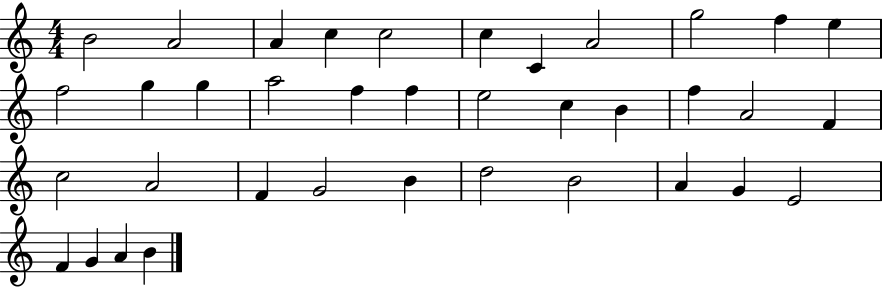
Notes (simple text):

B4/h A4/h A4/q C5/q C5/h C5/q C4/q A4/h G5/h F5/q E5/q F5/h G5/q G5/q A5/h F5/q F5/q E5/h C5/q B4/q F5/q A4/h F4/q C5/h A4/h F4/q G4/h B4/q D5/h B4/h A4/q G4/q E4/h F4/q G4/q A4/q B4/q